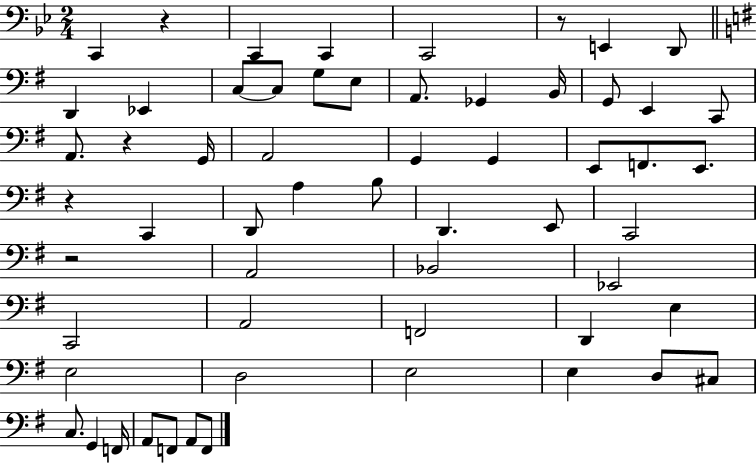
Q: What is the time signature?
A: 2/4